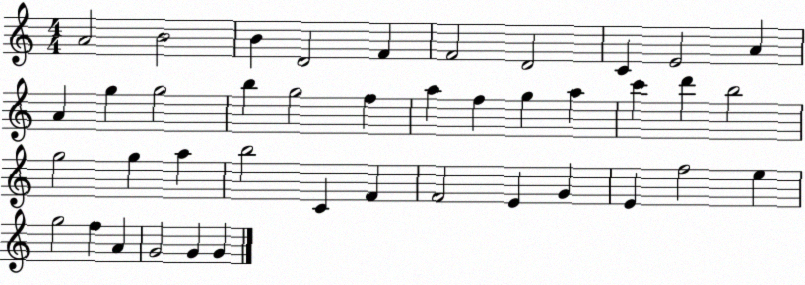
X:1
T:
M:4/4
L:1/8
K:C
A4 B4 | B2 D4 F2 | F4 D4 | C2 E4 A2 |
A2 g2 g4 | b2 g4 f2 | a2 f2 g2 a2 | c'2 d'2 b4 |
g4 g2 a2 | b4 C2 F2 | F4 E2 G2 | E2 f4 e2 |
g4 f2 A2 | G4 G2 G2 |]